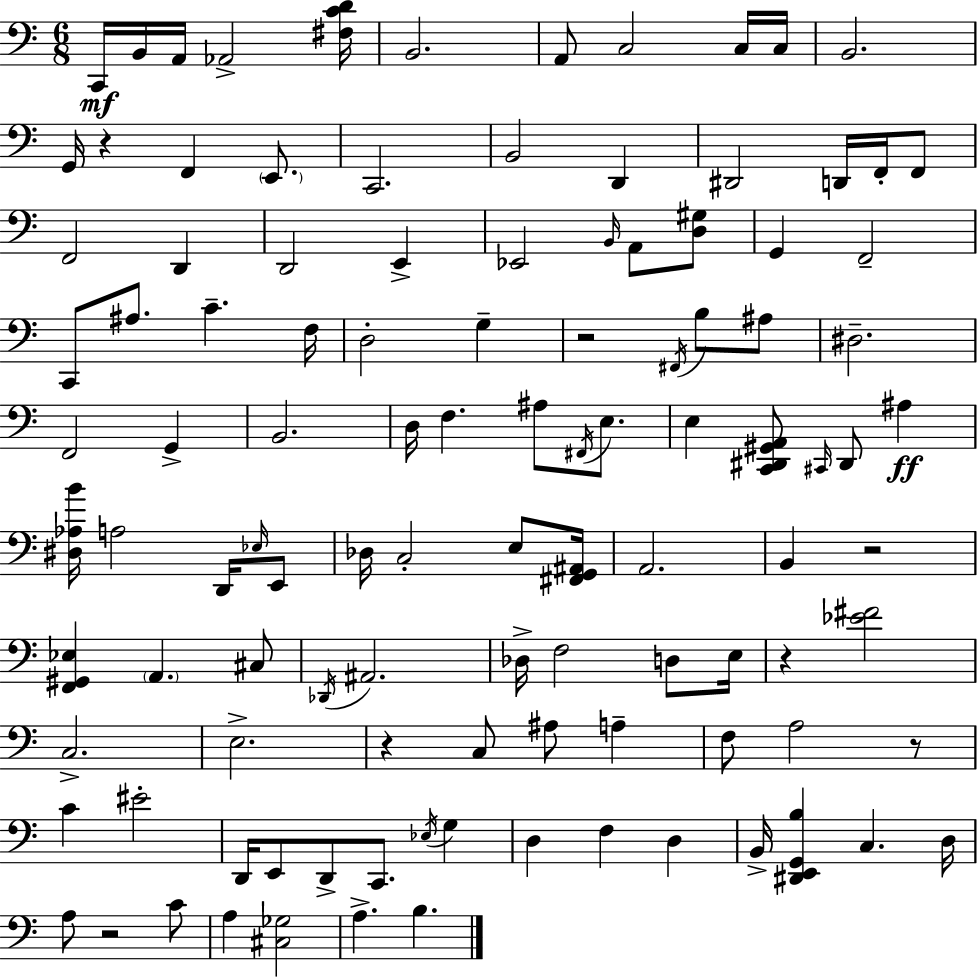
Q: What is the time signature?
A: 6/8